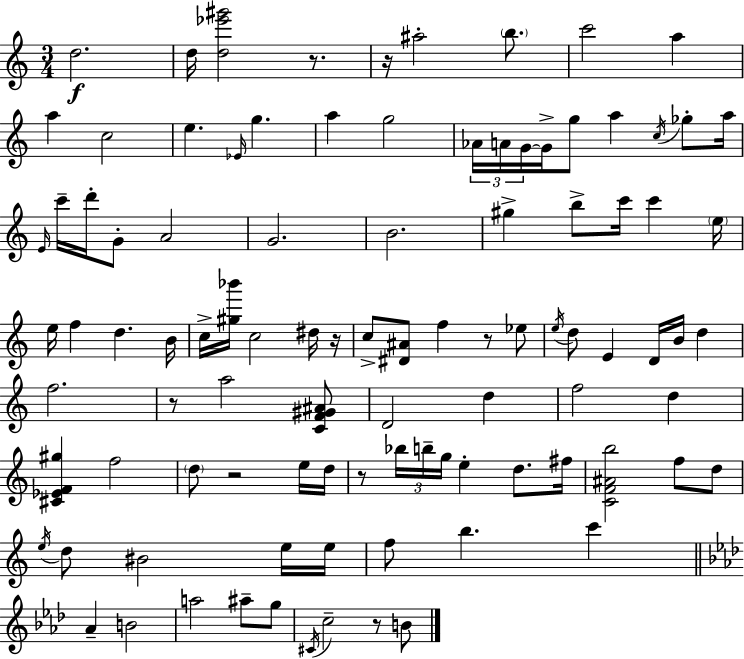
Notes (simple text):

D5/h. D5/s [D5,Eb6,G#6]/h R/e. R/s A#5/h B5/e. C6/h A5/q A5/q C5/h E5/q. {Eb4/s} G5/q. A5/q G5/h 3(Ab4/s A4/s G4/s) G4/s G5/e A5/q {C5/s} Gb5/e A5/s {E4/s} C6/s D6/s G4/e A4/h G4/h. B4/h. G#5/q B5/e C6/s C6/q E5/s E5/s F5/q D5/q. B4/s C5/s [G#5,Bb6]/s C5/h D#5/s R/s C5/e [D#4,A#4]/e F5/q R/e Eb5/e {E5/s} D5/e E4/q D4/s B4/s D5/q F5/h. R/e A5/h [C4,F4,G#4,A#4]/e D4/h D5/q F5/h D5/q [C#4,Eb4,F4,G#5]/q F5/h D5/e R/h E5/s D5/s R/e 3(Bb5/s B5/s G5/s) E5/q D5/e. F#5/s [C4,F4,A#4,B5]/h F5/e D5/e {E5/s} D5/e B#4/h E5/s E5/s F5/e B5/q. C6/q Ab4/q B4/h A5/h A#5/e G5/e {C#4/s} C5/h R/e B4/e